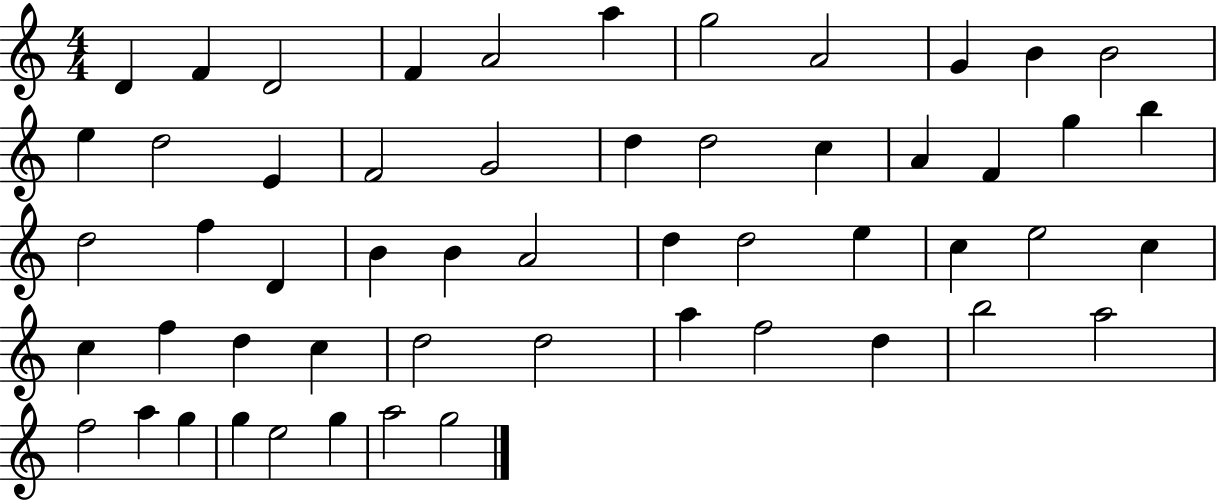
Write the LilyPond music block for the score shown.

{
  \clef treble
  \numericTimeSignature
  \time 4/4
  \key c \major
  d'4 f'4 d'2 | f'4 a'2 a''4 | g''2 a'2 | g'4 b'4 b'2 | \break e''4 d''2 e'4 | f'2 g'2 | d''4 d''2 c''4 | a'4 f'4 g''4 b''4 | \break d''2 f''4 d'4 | b'4 b'4 a'2 | d''4 d''2 e''4 | c''4 e''2 c''4 | \break c''4 f''4 d''4 c''4 | d''2 d''2 | a''4 f''2 d''4 | b''2 a''2 | \break f''2 a''4 g''4 | g''4 e''2 g''4 | a''2 g''2 | \bar "|."
}